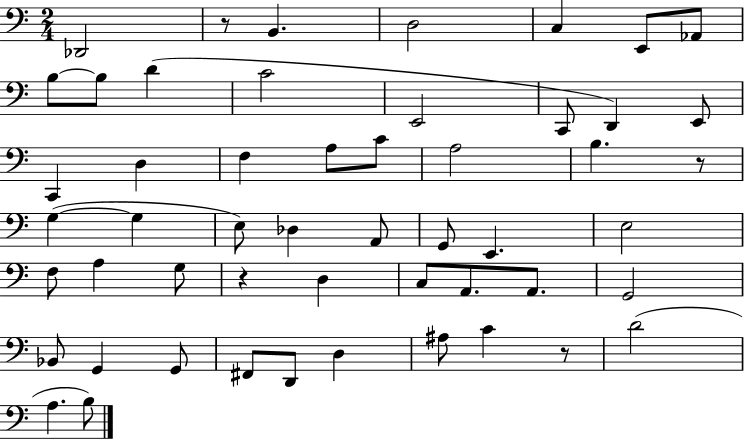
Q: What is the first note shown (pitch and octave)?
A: Db2